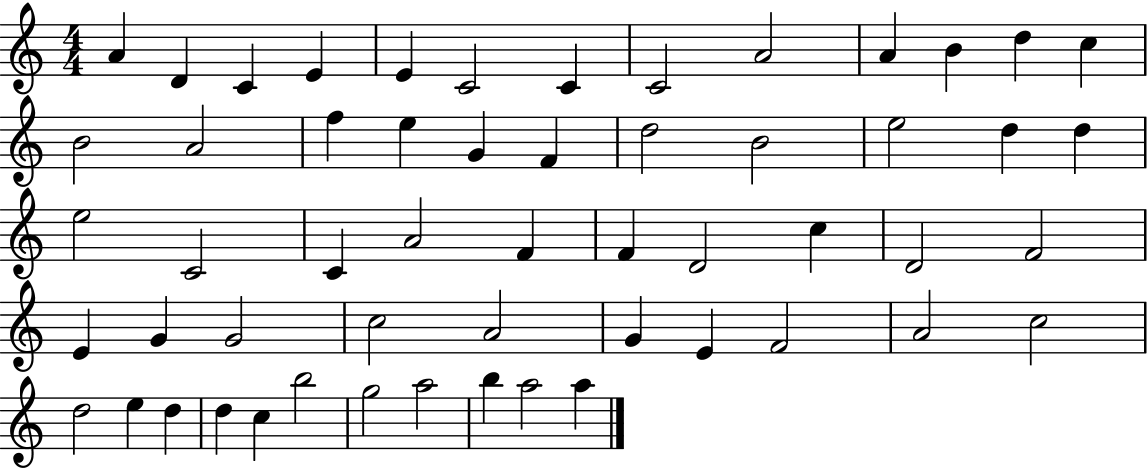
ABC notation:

X:1
T:
M:4/4
L:1/8
K:C
A2 D2 C2 E2 | E2 C4 C2 | C4 A4 | A2 B2 d2 c2 |
B4 A4 | f2 e2 G2 F2 | d4 B4 | e4 d2 d2 |
e4 C4 | C2 A4 F2 | F2 D4 c2 | D4 F4 |
E2 G2 G4 | c4 A4 | G2 E2 F4 | A4 c4 |
d4 e2 d2 | d2 c2 b4 | g4 a4 | b2 a4 a2 |]